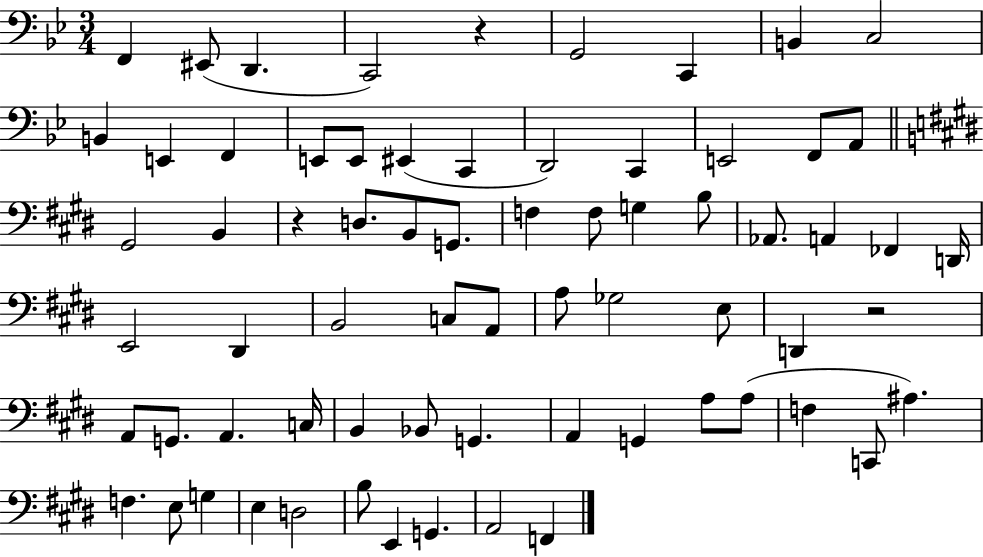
{
  \clef bass
  \numericTimeSignature
  \time 3/4
  \key bes \major
  f,4 eis,8( d,4. | c,2) r4 | g,2 c,4 | b,4 c2 | \break b,4 e,4 f,4 | e,8 e,8 eis,4( c,4 | d,2) c,4 | e,2 f,8 a,8 | \break \bar "||" \break \key e \major gis,2 b,4 | r4 d8. b,8 g,8. | f4 f8 g4 b8 | aes,8. a,4 fes,4 d,16 | \break e,2 dis,4 | b,2 c8 a,8 | a8 ges2 e8 | d,4 r2 | \break a,8 g,8. a,4. c16 | b,4 bes,8 g,4. | a,4 g,4 a8 a8( | f4 c,8 ais4.) | \break f4. e8 g4 | e4 d2 | b8 e,4 g,4. | a,2 f,4 | \break \bar "|."
}